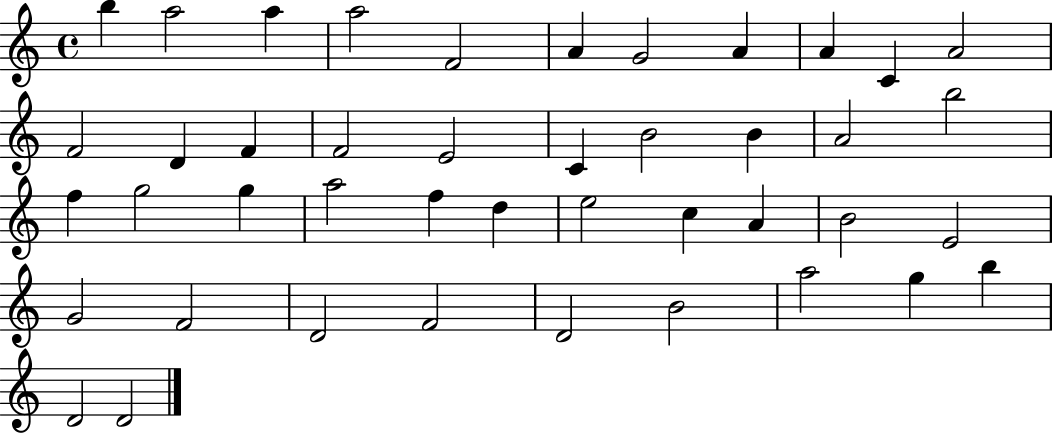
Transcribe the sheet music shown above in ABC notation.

X:1
T:
M:C
L:1/8
K:C
b2 a4 a2 | a4 F4 | A2 G4 A2 | A2 C2 A4 |
F4 D2 F2 | F4 E4 | C2 B4 B2 | A4 b4 |
f2 g4 g2 | a4 f2 d2 | e4 c2 A2 | B4 E4 |
G4 F4 | D4 F4 | D4 B4 | a4 g2 b2 |
D4 D4 |]